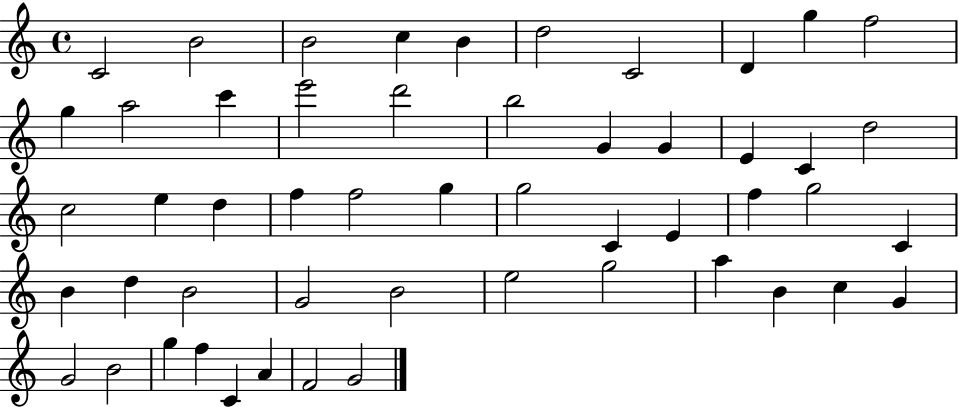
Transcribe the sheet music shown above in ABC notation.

X:1
T:
M:C
L:1/8
K:C
C4 B4 | B4 c2 B2 | d4 C4 | D2 g2 f4 |
g2 a4 c'2 | e'4 d'4 | b4 G2 G2 | E2 C2 d4 |
c4 e2 d2 | f2 f4 g2 | g4 C2 E2 | f2 g4 C2 |
B2 d2 B4 | G4 B4 | e4 g4 | a2 B2 c2 G2 |
G4 B4 | g2 f2 C2 A2 | F4 G4 |]